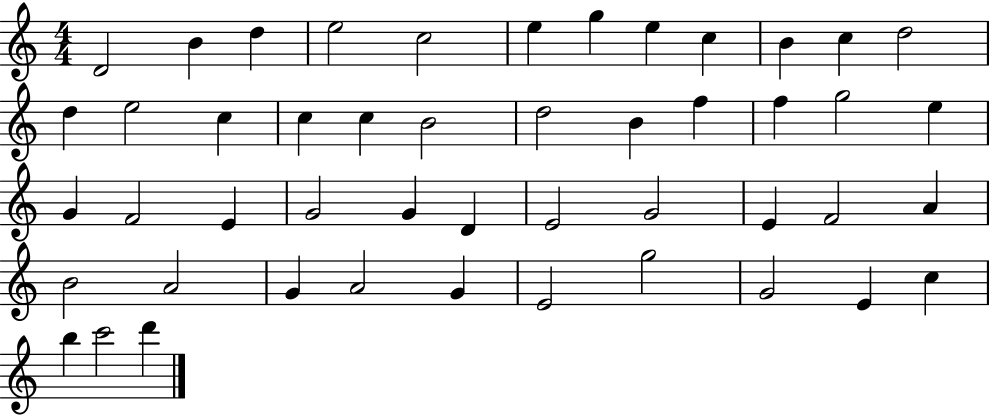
D4/h B4/q D5/q E5/h C5/h E5/q G5/q E5/q C5/q B4/q C5/q D5/h D5/q E5/h C5/q C5/q C5/q B4/h D5/h B4/q F5/q F5/q G5/h E5/q G4/q F4/h E4/q G4/h G4/q D4/q E4/h G4/h E4/q F4/h A4/q B4/h A4/h G4/q A4/h G4/q E4/h G5/h G4/h E4/q C5/q B5/q C6/h D6/q